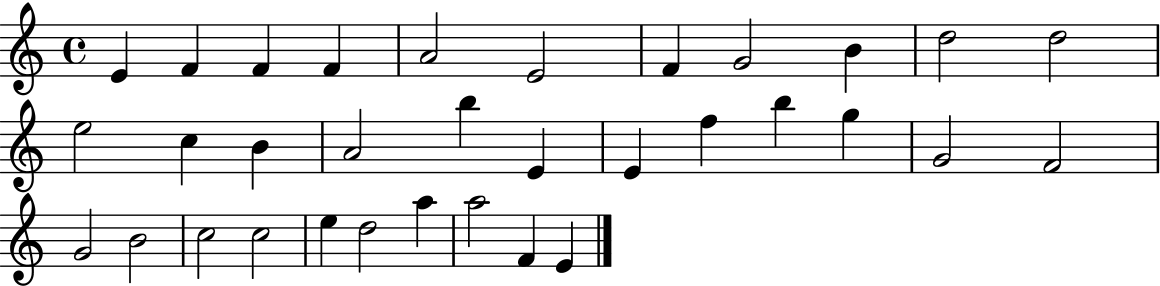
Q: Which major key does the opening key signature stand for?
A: C major